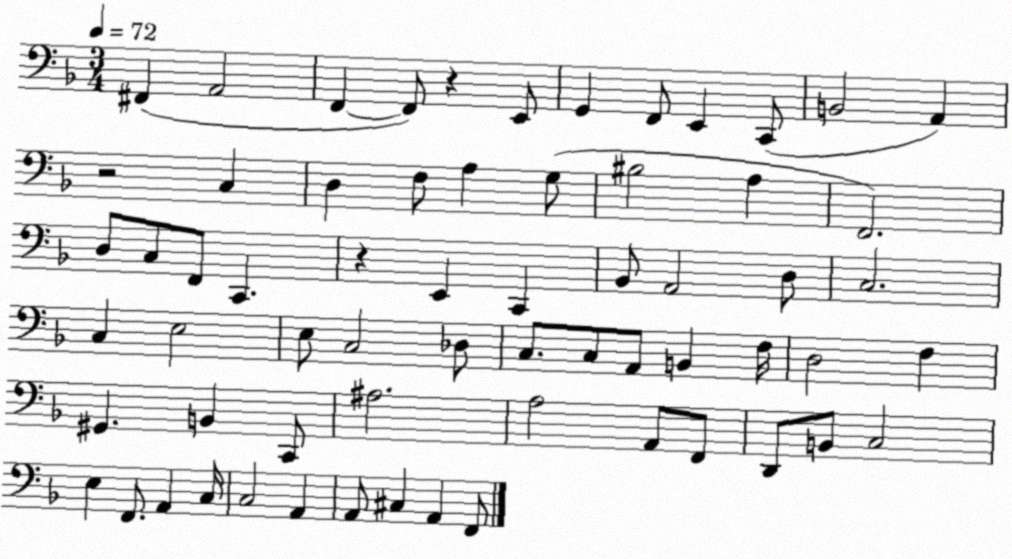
X:1
T:
M:3/4
L:1/8
Q:1/4=72
K:F clef=bass
(^F,,2 A,,4 | F,,2- F,,) z2 E,, | G,,2 F,, E,,2 (C,, | =B,,4 A,,2) |
z4 C,2 | D,2 F, A,2 (G, | ^B,4 A,2 | F,,6) |
D, C, F,, C,,3 | z2 E,,2 C,,2 | B,, A,,4 D, | C,6 |
C,2 E,4 | E, C,4 _D, | C,3/2 C, A,, =B,,2 F,/2 | D,4 F,2 |
^G,,3 =B,,2 C,, | ^A,6 | A,4 A,, F,, | D,, =B,, C,4 |
E,2 F,,3/2 A,,2 C,/2 | C,4 A,,2 | A,, ^C,2 A,,2 F,, |]